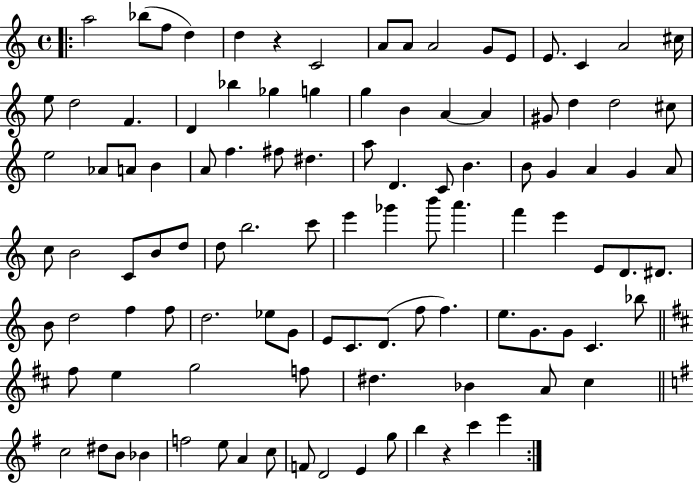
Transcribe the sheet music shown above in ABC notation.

X:1
T:
M:C
L:1/8
K:C
|: a4 (_b f d2) | d2 z2 C4 | A A A4 G E | E3/2 C2 A4 ^c/2 |
e d4 F3 | D2 _b2 _g2 =g2 | g2 B2 A2- A2 | ^G d2 d4 ^c |
e4 _A =A B2 | A f3 ^f ^d3 | a D3 C B3 | B G2 A2 G2 A |
c B4 C B d | d b6 c' | e'2 _g'2 b' a'3 | f'2 e'2 E D3/2 ^D3/2 |
B d4 f2 f | d6 _e G | E C3/2 (D3/2 f f3) | e3/2 G3/2 G C3 _b ||
K:Bm
f e2 g4 =f | ^d3 _B2 A c2 ||
K:Em
c4 ^d B _B2 | =f4 e A2 c | =F D4 E2 g | b2 z2 c'2 e'2 :|